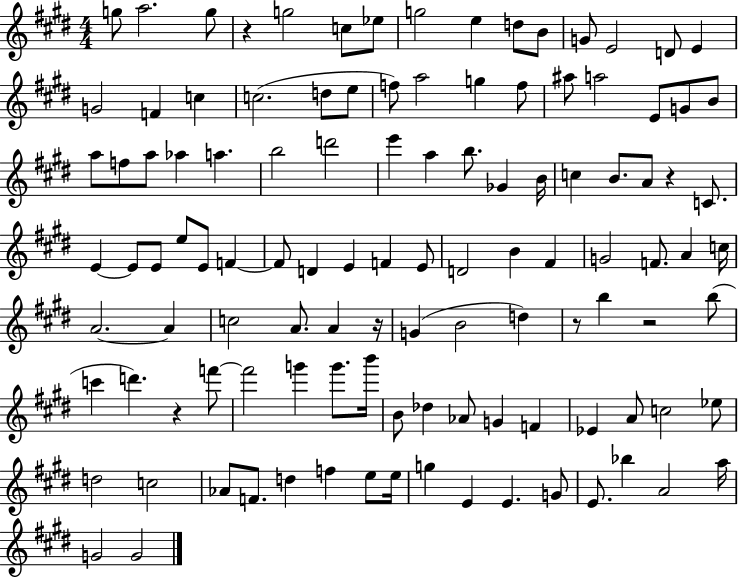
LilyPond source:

{
  \clef treble
  \numericTimeSignature
  \time 4/4
  \key e \major
  g''8 a''2. g''8 | r4 g''2 c''8 ees''8 | g''2 e''4 d''8 b'8 | g'8 e'2 d'8 e'4 | \break g'2 f'4 c''4 | c''2.( d''8 e''8 | f''8) a''2 g''4 f''8 | ais''8 a''2 e'8 g'8 b'8 | \break a''8 f''8 a''8 aes''4 a''4. | b''2 d'''2 | e'''4 a''4 b''8. ges'4 b'16 | c''4 b'8. a'8 r4 c'8. | \break e'4~ e'8 e'8 e''8 e'8 f'4~ | f'8 d'4 e'4 f'4 e'8 | d'2 b'4 fis'4 | g'2 f'8. a'4 c''16 | \break a'2.~ a'4 | c''2 a'8. a'4 r16 | g'4( b'2 d''4) | r8 b''4 r2 b''8( | \break c'''4 d'''4.) r4 f'''8~ | f'''2 g'''4 g'''8. b'''16 | b'8 des''4 aes'8 g'4 f'4 | ees'4 a'8 c''2 ees''8 | \break d''2 c''2 | aes'8 f'8. d''4 f''4 e''8 e''16 | g''4 e'4 e'4. g'8 | e'8. bes''4 a'2 a''16 | \break g'2 g'2 | \bar "|."
}